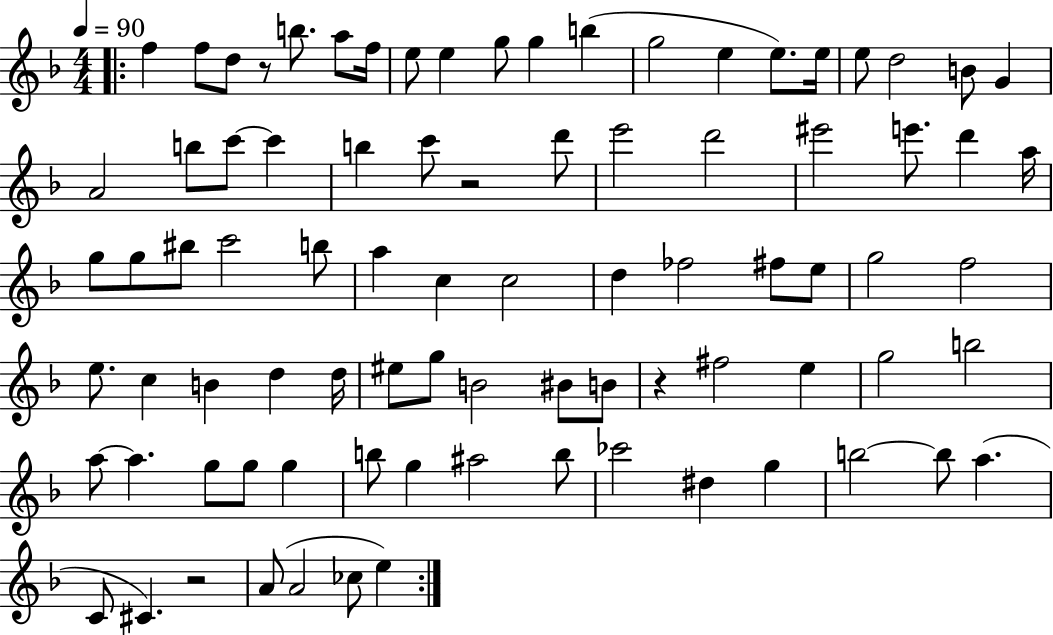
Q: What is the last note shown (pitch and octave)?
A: E5